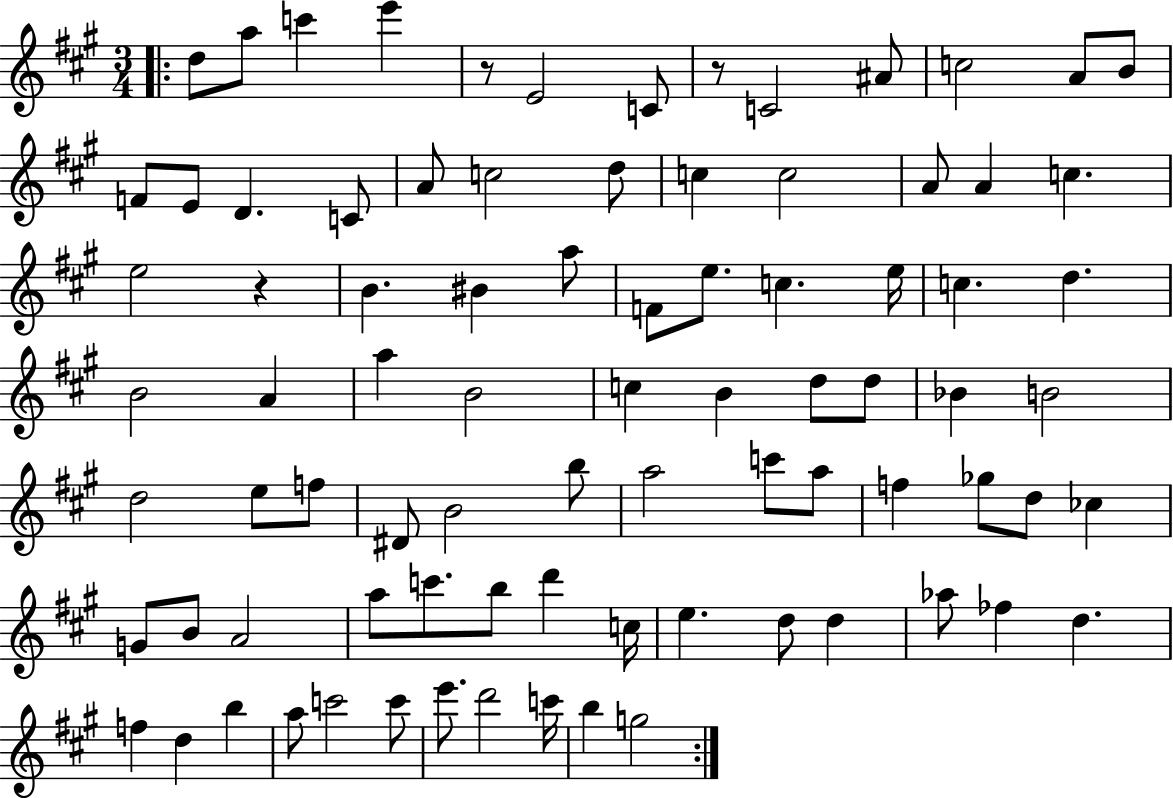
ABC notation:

X:1
T:
M:3/4
L:1/8
K:A
|: d a =c'2 e'2 | z E4 =C | z =C4 ^A | =c4 A B |
=F E D3 =C | A =c4 d | =c2 =c4 | A A2 =c3 |
e4 z2 | B3 ^B2 a | =F e3/2 =c3 e/2 | =c3 d3 |
B4 A2 | a2 B4 | =c2 B2 d d | _B2 =B4 |
d4 e =f | ^D B4 b | a4 =c' a | =f2 _g d _c2 |
=G B A4 | a =c'3/2 b d'2 =c/2 | e3 d d2 | _a _f2 d3 |
=f2 d2 b2 | a =c'4 =c' | e'3/2 d'4 =c'/2 | b2 =g4 :|